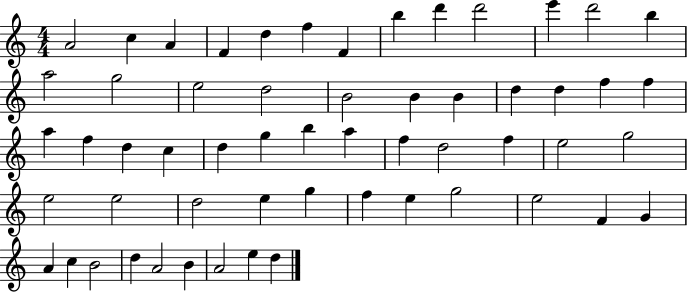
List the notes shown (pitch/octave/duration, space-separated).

A4/h C5/q A4/q F4/q D5/q F5/q F4/q B5/q D6/q D6/h E6/q D6/h B5/q A5/h G5/h E5/h D5/h B4/h B4/q B4/q D5/q D5/q F5/q F5/q A5/q F5/q D5/q C5/q D5/q G5/q B5/q A5/q F5/q D5/h F5/q E5/h G5/h E5/h E5/h D5/h E5/q G5/q F5/q E5/q G5/h E5/h F4/q G4/q A4/q C5/q B4/h D5/q A4/h B4/q A4/h E5/q D5/q